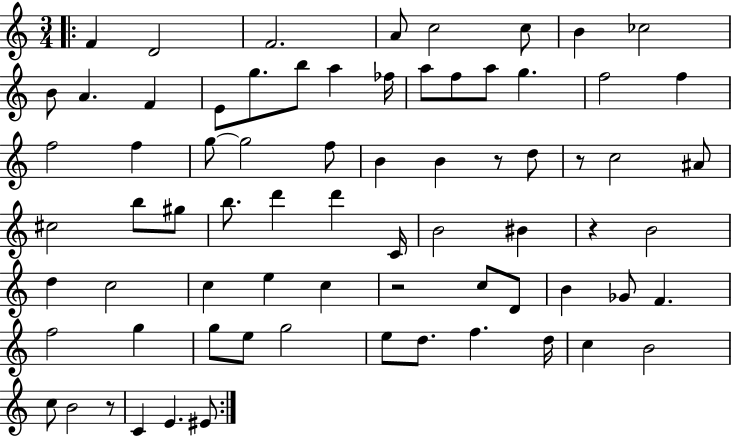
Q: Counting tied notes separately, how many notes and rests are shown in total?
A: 73